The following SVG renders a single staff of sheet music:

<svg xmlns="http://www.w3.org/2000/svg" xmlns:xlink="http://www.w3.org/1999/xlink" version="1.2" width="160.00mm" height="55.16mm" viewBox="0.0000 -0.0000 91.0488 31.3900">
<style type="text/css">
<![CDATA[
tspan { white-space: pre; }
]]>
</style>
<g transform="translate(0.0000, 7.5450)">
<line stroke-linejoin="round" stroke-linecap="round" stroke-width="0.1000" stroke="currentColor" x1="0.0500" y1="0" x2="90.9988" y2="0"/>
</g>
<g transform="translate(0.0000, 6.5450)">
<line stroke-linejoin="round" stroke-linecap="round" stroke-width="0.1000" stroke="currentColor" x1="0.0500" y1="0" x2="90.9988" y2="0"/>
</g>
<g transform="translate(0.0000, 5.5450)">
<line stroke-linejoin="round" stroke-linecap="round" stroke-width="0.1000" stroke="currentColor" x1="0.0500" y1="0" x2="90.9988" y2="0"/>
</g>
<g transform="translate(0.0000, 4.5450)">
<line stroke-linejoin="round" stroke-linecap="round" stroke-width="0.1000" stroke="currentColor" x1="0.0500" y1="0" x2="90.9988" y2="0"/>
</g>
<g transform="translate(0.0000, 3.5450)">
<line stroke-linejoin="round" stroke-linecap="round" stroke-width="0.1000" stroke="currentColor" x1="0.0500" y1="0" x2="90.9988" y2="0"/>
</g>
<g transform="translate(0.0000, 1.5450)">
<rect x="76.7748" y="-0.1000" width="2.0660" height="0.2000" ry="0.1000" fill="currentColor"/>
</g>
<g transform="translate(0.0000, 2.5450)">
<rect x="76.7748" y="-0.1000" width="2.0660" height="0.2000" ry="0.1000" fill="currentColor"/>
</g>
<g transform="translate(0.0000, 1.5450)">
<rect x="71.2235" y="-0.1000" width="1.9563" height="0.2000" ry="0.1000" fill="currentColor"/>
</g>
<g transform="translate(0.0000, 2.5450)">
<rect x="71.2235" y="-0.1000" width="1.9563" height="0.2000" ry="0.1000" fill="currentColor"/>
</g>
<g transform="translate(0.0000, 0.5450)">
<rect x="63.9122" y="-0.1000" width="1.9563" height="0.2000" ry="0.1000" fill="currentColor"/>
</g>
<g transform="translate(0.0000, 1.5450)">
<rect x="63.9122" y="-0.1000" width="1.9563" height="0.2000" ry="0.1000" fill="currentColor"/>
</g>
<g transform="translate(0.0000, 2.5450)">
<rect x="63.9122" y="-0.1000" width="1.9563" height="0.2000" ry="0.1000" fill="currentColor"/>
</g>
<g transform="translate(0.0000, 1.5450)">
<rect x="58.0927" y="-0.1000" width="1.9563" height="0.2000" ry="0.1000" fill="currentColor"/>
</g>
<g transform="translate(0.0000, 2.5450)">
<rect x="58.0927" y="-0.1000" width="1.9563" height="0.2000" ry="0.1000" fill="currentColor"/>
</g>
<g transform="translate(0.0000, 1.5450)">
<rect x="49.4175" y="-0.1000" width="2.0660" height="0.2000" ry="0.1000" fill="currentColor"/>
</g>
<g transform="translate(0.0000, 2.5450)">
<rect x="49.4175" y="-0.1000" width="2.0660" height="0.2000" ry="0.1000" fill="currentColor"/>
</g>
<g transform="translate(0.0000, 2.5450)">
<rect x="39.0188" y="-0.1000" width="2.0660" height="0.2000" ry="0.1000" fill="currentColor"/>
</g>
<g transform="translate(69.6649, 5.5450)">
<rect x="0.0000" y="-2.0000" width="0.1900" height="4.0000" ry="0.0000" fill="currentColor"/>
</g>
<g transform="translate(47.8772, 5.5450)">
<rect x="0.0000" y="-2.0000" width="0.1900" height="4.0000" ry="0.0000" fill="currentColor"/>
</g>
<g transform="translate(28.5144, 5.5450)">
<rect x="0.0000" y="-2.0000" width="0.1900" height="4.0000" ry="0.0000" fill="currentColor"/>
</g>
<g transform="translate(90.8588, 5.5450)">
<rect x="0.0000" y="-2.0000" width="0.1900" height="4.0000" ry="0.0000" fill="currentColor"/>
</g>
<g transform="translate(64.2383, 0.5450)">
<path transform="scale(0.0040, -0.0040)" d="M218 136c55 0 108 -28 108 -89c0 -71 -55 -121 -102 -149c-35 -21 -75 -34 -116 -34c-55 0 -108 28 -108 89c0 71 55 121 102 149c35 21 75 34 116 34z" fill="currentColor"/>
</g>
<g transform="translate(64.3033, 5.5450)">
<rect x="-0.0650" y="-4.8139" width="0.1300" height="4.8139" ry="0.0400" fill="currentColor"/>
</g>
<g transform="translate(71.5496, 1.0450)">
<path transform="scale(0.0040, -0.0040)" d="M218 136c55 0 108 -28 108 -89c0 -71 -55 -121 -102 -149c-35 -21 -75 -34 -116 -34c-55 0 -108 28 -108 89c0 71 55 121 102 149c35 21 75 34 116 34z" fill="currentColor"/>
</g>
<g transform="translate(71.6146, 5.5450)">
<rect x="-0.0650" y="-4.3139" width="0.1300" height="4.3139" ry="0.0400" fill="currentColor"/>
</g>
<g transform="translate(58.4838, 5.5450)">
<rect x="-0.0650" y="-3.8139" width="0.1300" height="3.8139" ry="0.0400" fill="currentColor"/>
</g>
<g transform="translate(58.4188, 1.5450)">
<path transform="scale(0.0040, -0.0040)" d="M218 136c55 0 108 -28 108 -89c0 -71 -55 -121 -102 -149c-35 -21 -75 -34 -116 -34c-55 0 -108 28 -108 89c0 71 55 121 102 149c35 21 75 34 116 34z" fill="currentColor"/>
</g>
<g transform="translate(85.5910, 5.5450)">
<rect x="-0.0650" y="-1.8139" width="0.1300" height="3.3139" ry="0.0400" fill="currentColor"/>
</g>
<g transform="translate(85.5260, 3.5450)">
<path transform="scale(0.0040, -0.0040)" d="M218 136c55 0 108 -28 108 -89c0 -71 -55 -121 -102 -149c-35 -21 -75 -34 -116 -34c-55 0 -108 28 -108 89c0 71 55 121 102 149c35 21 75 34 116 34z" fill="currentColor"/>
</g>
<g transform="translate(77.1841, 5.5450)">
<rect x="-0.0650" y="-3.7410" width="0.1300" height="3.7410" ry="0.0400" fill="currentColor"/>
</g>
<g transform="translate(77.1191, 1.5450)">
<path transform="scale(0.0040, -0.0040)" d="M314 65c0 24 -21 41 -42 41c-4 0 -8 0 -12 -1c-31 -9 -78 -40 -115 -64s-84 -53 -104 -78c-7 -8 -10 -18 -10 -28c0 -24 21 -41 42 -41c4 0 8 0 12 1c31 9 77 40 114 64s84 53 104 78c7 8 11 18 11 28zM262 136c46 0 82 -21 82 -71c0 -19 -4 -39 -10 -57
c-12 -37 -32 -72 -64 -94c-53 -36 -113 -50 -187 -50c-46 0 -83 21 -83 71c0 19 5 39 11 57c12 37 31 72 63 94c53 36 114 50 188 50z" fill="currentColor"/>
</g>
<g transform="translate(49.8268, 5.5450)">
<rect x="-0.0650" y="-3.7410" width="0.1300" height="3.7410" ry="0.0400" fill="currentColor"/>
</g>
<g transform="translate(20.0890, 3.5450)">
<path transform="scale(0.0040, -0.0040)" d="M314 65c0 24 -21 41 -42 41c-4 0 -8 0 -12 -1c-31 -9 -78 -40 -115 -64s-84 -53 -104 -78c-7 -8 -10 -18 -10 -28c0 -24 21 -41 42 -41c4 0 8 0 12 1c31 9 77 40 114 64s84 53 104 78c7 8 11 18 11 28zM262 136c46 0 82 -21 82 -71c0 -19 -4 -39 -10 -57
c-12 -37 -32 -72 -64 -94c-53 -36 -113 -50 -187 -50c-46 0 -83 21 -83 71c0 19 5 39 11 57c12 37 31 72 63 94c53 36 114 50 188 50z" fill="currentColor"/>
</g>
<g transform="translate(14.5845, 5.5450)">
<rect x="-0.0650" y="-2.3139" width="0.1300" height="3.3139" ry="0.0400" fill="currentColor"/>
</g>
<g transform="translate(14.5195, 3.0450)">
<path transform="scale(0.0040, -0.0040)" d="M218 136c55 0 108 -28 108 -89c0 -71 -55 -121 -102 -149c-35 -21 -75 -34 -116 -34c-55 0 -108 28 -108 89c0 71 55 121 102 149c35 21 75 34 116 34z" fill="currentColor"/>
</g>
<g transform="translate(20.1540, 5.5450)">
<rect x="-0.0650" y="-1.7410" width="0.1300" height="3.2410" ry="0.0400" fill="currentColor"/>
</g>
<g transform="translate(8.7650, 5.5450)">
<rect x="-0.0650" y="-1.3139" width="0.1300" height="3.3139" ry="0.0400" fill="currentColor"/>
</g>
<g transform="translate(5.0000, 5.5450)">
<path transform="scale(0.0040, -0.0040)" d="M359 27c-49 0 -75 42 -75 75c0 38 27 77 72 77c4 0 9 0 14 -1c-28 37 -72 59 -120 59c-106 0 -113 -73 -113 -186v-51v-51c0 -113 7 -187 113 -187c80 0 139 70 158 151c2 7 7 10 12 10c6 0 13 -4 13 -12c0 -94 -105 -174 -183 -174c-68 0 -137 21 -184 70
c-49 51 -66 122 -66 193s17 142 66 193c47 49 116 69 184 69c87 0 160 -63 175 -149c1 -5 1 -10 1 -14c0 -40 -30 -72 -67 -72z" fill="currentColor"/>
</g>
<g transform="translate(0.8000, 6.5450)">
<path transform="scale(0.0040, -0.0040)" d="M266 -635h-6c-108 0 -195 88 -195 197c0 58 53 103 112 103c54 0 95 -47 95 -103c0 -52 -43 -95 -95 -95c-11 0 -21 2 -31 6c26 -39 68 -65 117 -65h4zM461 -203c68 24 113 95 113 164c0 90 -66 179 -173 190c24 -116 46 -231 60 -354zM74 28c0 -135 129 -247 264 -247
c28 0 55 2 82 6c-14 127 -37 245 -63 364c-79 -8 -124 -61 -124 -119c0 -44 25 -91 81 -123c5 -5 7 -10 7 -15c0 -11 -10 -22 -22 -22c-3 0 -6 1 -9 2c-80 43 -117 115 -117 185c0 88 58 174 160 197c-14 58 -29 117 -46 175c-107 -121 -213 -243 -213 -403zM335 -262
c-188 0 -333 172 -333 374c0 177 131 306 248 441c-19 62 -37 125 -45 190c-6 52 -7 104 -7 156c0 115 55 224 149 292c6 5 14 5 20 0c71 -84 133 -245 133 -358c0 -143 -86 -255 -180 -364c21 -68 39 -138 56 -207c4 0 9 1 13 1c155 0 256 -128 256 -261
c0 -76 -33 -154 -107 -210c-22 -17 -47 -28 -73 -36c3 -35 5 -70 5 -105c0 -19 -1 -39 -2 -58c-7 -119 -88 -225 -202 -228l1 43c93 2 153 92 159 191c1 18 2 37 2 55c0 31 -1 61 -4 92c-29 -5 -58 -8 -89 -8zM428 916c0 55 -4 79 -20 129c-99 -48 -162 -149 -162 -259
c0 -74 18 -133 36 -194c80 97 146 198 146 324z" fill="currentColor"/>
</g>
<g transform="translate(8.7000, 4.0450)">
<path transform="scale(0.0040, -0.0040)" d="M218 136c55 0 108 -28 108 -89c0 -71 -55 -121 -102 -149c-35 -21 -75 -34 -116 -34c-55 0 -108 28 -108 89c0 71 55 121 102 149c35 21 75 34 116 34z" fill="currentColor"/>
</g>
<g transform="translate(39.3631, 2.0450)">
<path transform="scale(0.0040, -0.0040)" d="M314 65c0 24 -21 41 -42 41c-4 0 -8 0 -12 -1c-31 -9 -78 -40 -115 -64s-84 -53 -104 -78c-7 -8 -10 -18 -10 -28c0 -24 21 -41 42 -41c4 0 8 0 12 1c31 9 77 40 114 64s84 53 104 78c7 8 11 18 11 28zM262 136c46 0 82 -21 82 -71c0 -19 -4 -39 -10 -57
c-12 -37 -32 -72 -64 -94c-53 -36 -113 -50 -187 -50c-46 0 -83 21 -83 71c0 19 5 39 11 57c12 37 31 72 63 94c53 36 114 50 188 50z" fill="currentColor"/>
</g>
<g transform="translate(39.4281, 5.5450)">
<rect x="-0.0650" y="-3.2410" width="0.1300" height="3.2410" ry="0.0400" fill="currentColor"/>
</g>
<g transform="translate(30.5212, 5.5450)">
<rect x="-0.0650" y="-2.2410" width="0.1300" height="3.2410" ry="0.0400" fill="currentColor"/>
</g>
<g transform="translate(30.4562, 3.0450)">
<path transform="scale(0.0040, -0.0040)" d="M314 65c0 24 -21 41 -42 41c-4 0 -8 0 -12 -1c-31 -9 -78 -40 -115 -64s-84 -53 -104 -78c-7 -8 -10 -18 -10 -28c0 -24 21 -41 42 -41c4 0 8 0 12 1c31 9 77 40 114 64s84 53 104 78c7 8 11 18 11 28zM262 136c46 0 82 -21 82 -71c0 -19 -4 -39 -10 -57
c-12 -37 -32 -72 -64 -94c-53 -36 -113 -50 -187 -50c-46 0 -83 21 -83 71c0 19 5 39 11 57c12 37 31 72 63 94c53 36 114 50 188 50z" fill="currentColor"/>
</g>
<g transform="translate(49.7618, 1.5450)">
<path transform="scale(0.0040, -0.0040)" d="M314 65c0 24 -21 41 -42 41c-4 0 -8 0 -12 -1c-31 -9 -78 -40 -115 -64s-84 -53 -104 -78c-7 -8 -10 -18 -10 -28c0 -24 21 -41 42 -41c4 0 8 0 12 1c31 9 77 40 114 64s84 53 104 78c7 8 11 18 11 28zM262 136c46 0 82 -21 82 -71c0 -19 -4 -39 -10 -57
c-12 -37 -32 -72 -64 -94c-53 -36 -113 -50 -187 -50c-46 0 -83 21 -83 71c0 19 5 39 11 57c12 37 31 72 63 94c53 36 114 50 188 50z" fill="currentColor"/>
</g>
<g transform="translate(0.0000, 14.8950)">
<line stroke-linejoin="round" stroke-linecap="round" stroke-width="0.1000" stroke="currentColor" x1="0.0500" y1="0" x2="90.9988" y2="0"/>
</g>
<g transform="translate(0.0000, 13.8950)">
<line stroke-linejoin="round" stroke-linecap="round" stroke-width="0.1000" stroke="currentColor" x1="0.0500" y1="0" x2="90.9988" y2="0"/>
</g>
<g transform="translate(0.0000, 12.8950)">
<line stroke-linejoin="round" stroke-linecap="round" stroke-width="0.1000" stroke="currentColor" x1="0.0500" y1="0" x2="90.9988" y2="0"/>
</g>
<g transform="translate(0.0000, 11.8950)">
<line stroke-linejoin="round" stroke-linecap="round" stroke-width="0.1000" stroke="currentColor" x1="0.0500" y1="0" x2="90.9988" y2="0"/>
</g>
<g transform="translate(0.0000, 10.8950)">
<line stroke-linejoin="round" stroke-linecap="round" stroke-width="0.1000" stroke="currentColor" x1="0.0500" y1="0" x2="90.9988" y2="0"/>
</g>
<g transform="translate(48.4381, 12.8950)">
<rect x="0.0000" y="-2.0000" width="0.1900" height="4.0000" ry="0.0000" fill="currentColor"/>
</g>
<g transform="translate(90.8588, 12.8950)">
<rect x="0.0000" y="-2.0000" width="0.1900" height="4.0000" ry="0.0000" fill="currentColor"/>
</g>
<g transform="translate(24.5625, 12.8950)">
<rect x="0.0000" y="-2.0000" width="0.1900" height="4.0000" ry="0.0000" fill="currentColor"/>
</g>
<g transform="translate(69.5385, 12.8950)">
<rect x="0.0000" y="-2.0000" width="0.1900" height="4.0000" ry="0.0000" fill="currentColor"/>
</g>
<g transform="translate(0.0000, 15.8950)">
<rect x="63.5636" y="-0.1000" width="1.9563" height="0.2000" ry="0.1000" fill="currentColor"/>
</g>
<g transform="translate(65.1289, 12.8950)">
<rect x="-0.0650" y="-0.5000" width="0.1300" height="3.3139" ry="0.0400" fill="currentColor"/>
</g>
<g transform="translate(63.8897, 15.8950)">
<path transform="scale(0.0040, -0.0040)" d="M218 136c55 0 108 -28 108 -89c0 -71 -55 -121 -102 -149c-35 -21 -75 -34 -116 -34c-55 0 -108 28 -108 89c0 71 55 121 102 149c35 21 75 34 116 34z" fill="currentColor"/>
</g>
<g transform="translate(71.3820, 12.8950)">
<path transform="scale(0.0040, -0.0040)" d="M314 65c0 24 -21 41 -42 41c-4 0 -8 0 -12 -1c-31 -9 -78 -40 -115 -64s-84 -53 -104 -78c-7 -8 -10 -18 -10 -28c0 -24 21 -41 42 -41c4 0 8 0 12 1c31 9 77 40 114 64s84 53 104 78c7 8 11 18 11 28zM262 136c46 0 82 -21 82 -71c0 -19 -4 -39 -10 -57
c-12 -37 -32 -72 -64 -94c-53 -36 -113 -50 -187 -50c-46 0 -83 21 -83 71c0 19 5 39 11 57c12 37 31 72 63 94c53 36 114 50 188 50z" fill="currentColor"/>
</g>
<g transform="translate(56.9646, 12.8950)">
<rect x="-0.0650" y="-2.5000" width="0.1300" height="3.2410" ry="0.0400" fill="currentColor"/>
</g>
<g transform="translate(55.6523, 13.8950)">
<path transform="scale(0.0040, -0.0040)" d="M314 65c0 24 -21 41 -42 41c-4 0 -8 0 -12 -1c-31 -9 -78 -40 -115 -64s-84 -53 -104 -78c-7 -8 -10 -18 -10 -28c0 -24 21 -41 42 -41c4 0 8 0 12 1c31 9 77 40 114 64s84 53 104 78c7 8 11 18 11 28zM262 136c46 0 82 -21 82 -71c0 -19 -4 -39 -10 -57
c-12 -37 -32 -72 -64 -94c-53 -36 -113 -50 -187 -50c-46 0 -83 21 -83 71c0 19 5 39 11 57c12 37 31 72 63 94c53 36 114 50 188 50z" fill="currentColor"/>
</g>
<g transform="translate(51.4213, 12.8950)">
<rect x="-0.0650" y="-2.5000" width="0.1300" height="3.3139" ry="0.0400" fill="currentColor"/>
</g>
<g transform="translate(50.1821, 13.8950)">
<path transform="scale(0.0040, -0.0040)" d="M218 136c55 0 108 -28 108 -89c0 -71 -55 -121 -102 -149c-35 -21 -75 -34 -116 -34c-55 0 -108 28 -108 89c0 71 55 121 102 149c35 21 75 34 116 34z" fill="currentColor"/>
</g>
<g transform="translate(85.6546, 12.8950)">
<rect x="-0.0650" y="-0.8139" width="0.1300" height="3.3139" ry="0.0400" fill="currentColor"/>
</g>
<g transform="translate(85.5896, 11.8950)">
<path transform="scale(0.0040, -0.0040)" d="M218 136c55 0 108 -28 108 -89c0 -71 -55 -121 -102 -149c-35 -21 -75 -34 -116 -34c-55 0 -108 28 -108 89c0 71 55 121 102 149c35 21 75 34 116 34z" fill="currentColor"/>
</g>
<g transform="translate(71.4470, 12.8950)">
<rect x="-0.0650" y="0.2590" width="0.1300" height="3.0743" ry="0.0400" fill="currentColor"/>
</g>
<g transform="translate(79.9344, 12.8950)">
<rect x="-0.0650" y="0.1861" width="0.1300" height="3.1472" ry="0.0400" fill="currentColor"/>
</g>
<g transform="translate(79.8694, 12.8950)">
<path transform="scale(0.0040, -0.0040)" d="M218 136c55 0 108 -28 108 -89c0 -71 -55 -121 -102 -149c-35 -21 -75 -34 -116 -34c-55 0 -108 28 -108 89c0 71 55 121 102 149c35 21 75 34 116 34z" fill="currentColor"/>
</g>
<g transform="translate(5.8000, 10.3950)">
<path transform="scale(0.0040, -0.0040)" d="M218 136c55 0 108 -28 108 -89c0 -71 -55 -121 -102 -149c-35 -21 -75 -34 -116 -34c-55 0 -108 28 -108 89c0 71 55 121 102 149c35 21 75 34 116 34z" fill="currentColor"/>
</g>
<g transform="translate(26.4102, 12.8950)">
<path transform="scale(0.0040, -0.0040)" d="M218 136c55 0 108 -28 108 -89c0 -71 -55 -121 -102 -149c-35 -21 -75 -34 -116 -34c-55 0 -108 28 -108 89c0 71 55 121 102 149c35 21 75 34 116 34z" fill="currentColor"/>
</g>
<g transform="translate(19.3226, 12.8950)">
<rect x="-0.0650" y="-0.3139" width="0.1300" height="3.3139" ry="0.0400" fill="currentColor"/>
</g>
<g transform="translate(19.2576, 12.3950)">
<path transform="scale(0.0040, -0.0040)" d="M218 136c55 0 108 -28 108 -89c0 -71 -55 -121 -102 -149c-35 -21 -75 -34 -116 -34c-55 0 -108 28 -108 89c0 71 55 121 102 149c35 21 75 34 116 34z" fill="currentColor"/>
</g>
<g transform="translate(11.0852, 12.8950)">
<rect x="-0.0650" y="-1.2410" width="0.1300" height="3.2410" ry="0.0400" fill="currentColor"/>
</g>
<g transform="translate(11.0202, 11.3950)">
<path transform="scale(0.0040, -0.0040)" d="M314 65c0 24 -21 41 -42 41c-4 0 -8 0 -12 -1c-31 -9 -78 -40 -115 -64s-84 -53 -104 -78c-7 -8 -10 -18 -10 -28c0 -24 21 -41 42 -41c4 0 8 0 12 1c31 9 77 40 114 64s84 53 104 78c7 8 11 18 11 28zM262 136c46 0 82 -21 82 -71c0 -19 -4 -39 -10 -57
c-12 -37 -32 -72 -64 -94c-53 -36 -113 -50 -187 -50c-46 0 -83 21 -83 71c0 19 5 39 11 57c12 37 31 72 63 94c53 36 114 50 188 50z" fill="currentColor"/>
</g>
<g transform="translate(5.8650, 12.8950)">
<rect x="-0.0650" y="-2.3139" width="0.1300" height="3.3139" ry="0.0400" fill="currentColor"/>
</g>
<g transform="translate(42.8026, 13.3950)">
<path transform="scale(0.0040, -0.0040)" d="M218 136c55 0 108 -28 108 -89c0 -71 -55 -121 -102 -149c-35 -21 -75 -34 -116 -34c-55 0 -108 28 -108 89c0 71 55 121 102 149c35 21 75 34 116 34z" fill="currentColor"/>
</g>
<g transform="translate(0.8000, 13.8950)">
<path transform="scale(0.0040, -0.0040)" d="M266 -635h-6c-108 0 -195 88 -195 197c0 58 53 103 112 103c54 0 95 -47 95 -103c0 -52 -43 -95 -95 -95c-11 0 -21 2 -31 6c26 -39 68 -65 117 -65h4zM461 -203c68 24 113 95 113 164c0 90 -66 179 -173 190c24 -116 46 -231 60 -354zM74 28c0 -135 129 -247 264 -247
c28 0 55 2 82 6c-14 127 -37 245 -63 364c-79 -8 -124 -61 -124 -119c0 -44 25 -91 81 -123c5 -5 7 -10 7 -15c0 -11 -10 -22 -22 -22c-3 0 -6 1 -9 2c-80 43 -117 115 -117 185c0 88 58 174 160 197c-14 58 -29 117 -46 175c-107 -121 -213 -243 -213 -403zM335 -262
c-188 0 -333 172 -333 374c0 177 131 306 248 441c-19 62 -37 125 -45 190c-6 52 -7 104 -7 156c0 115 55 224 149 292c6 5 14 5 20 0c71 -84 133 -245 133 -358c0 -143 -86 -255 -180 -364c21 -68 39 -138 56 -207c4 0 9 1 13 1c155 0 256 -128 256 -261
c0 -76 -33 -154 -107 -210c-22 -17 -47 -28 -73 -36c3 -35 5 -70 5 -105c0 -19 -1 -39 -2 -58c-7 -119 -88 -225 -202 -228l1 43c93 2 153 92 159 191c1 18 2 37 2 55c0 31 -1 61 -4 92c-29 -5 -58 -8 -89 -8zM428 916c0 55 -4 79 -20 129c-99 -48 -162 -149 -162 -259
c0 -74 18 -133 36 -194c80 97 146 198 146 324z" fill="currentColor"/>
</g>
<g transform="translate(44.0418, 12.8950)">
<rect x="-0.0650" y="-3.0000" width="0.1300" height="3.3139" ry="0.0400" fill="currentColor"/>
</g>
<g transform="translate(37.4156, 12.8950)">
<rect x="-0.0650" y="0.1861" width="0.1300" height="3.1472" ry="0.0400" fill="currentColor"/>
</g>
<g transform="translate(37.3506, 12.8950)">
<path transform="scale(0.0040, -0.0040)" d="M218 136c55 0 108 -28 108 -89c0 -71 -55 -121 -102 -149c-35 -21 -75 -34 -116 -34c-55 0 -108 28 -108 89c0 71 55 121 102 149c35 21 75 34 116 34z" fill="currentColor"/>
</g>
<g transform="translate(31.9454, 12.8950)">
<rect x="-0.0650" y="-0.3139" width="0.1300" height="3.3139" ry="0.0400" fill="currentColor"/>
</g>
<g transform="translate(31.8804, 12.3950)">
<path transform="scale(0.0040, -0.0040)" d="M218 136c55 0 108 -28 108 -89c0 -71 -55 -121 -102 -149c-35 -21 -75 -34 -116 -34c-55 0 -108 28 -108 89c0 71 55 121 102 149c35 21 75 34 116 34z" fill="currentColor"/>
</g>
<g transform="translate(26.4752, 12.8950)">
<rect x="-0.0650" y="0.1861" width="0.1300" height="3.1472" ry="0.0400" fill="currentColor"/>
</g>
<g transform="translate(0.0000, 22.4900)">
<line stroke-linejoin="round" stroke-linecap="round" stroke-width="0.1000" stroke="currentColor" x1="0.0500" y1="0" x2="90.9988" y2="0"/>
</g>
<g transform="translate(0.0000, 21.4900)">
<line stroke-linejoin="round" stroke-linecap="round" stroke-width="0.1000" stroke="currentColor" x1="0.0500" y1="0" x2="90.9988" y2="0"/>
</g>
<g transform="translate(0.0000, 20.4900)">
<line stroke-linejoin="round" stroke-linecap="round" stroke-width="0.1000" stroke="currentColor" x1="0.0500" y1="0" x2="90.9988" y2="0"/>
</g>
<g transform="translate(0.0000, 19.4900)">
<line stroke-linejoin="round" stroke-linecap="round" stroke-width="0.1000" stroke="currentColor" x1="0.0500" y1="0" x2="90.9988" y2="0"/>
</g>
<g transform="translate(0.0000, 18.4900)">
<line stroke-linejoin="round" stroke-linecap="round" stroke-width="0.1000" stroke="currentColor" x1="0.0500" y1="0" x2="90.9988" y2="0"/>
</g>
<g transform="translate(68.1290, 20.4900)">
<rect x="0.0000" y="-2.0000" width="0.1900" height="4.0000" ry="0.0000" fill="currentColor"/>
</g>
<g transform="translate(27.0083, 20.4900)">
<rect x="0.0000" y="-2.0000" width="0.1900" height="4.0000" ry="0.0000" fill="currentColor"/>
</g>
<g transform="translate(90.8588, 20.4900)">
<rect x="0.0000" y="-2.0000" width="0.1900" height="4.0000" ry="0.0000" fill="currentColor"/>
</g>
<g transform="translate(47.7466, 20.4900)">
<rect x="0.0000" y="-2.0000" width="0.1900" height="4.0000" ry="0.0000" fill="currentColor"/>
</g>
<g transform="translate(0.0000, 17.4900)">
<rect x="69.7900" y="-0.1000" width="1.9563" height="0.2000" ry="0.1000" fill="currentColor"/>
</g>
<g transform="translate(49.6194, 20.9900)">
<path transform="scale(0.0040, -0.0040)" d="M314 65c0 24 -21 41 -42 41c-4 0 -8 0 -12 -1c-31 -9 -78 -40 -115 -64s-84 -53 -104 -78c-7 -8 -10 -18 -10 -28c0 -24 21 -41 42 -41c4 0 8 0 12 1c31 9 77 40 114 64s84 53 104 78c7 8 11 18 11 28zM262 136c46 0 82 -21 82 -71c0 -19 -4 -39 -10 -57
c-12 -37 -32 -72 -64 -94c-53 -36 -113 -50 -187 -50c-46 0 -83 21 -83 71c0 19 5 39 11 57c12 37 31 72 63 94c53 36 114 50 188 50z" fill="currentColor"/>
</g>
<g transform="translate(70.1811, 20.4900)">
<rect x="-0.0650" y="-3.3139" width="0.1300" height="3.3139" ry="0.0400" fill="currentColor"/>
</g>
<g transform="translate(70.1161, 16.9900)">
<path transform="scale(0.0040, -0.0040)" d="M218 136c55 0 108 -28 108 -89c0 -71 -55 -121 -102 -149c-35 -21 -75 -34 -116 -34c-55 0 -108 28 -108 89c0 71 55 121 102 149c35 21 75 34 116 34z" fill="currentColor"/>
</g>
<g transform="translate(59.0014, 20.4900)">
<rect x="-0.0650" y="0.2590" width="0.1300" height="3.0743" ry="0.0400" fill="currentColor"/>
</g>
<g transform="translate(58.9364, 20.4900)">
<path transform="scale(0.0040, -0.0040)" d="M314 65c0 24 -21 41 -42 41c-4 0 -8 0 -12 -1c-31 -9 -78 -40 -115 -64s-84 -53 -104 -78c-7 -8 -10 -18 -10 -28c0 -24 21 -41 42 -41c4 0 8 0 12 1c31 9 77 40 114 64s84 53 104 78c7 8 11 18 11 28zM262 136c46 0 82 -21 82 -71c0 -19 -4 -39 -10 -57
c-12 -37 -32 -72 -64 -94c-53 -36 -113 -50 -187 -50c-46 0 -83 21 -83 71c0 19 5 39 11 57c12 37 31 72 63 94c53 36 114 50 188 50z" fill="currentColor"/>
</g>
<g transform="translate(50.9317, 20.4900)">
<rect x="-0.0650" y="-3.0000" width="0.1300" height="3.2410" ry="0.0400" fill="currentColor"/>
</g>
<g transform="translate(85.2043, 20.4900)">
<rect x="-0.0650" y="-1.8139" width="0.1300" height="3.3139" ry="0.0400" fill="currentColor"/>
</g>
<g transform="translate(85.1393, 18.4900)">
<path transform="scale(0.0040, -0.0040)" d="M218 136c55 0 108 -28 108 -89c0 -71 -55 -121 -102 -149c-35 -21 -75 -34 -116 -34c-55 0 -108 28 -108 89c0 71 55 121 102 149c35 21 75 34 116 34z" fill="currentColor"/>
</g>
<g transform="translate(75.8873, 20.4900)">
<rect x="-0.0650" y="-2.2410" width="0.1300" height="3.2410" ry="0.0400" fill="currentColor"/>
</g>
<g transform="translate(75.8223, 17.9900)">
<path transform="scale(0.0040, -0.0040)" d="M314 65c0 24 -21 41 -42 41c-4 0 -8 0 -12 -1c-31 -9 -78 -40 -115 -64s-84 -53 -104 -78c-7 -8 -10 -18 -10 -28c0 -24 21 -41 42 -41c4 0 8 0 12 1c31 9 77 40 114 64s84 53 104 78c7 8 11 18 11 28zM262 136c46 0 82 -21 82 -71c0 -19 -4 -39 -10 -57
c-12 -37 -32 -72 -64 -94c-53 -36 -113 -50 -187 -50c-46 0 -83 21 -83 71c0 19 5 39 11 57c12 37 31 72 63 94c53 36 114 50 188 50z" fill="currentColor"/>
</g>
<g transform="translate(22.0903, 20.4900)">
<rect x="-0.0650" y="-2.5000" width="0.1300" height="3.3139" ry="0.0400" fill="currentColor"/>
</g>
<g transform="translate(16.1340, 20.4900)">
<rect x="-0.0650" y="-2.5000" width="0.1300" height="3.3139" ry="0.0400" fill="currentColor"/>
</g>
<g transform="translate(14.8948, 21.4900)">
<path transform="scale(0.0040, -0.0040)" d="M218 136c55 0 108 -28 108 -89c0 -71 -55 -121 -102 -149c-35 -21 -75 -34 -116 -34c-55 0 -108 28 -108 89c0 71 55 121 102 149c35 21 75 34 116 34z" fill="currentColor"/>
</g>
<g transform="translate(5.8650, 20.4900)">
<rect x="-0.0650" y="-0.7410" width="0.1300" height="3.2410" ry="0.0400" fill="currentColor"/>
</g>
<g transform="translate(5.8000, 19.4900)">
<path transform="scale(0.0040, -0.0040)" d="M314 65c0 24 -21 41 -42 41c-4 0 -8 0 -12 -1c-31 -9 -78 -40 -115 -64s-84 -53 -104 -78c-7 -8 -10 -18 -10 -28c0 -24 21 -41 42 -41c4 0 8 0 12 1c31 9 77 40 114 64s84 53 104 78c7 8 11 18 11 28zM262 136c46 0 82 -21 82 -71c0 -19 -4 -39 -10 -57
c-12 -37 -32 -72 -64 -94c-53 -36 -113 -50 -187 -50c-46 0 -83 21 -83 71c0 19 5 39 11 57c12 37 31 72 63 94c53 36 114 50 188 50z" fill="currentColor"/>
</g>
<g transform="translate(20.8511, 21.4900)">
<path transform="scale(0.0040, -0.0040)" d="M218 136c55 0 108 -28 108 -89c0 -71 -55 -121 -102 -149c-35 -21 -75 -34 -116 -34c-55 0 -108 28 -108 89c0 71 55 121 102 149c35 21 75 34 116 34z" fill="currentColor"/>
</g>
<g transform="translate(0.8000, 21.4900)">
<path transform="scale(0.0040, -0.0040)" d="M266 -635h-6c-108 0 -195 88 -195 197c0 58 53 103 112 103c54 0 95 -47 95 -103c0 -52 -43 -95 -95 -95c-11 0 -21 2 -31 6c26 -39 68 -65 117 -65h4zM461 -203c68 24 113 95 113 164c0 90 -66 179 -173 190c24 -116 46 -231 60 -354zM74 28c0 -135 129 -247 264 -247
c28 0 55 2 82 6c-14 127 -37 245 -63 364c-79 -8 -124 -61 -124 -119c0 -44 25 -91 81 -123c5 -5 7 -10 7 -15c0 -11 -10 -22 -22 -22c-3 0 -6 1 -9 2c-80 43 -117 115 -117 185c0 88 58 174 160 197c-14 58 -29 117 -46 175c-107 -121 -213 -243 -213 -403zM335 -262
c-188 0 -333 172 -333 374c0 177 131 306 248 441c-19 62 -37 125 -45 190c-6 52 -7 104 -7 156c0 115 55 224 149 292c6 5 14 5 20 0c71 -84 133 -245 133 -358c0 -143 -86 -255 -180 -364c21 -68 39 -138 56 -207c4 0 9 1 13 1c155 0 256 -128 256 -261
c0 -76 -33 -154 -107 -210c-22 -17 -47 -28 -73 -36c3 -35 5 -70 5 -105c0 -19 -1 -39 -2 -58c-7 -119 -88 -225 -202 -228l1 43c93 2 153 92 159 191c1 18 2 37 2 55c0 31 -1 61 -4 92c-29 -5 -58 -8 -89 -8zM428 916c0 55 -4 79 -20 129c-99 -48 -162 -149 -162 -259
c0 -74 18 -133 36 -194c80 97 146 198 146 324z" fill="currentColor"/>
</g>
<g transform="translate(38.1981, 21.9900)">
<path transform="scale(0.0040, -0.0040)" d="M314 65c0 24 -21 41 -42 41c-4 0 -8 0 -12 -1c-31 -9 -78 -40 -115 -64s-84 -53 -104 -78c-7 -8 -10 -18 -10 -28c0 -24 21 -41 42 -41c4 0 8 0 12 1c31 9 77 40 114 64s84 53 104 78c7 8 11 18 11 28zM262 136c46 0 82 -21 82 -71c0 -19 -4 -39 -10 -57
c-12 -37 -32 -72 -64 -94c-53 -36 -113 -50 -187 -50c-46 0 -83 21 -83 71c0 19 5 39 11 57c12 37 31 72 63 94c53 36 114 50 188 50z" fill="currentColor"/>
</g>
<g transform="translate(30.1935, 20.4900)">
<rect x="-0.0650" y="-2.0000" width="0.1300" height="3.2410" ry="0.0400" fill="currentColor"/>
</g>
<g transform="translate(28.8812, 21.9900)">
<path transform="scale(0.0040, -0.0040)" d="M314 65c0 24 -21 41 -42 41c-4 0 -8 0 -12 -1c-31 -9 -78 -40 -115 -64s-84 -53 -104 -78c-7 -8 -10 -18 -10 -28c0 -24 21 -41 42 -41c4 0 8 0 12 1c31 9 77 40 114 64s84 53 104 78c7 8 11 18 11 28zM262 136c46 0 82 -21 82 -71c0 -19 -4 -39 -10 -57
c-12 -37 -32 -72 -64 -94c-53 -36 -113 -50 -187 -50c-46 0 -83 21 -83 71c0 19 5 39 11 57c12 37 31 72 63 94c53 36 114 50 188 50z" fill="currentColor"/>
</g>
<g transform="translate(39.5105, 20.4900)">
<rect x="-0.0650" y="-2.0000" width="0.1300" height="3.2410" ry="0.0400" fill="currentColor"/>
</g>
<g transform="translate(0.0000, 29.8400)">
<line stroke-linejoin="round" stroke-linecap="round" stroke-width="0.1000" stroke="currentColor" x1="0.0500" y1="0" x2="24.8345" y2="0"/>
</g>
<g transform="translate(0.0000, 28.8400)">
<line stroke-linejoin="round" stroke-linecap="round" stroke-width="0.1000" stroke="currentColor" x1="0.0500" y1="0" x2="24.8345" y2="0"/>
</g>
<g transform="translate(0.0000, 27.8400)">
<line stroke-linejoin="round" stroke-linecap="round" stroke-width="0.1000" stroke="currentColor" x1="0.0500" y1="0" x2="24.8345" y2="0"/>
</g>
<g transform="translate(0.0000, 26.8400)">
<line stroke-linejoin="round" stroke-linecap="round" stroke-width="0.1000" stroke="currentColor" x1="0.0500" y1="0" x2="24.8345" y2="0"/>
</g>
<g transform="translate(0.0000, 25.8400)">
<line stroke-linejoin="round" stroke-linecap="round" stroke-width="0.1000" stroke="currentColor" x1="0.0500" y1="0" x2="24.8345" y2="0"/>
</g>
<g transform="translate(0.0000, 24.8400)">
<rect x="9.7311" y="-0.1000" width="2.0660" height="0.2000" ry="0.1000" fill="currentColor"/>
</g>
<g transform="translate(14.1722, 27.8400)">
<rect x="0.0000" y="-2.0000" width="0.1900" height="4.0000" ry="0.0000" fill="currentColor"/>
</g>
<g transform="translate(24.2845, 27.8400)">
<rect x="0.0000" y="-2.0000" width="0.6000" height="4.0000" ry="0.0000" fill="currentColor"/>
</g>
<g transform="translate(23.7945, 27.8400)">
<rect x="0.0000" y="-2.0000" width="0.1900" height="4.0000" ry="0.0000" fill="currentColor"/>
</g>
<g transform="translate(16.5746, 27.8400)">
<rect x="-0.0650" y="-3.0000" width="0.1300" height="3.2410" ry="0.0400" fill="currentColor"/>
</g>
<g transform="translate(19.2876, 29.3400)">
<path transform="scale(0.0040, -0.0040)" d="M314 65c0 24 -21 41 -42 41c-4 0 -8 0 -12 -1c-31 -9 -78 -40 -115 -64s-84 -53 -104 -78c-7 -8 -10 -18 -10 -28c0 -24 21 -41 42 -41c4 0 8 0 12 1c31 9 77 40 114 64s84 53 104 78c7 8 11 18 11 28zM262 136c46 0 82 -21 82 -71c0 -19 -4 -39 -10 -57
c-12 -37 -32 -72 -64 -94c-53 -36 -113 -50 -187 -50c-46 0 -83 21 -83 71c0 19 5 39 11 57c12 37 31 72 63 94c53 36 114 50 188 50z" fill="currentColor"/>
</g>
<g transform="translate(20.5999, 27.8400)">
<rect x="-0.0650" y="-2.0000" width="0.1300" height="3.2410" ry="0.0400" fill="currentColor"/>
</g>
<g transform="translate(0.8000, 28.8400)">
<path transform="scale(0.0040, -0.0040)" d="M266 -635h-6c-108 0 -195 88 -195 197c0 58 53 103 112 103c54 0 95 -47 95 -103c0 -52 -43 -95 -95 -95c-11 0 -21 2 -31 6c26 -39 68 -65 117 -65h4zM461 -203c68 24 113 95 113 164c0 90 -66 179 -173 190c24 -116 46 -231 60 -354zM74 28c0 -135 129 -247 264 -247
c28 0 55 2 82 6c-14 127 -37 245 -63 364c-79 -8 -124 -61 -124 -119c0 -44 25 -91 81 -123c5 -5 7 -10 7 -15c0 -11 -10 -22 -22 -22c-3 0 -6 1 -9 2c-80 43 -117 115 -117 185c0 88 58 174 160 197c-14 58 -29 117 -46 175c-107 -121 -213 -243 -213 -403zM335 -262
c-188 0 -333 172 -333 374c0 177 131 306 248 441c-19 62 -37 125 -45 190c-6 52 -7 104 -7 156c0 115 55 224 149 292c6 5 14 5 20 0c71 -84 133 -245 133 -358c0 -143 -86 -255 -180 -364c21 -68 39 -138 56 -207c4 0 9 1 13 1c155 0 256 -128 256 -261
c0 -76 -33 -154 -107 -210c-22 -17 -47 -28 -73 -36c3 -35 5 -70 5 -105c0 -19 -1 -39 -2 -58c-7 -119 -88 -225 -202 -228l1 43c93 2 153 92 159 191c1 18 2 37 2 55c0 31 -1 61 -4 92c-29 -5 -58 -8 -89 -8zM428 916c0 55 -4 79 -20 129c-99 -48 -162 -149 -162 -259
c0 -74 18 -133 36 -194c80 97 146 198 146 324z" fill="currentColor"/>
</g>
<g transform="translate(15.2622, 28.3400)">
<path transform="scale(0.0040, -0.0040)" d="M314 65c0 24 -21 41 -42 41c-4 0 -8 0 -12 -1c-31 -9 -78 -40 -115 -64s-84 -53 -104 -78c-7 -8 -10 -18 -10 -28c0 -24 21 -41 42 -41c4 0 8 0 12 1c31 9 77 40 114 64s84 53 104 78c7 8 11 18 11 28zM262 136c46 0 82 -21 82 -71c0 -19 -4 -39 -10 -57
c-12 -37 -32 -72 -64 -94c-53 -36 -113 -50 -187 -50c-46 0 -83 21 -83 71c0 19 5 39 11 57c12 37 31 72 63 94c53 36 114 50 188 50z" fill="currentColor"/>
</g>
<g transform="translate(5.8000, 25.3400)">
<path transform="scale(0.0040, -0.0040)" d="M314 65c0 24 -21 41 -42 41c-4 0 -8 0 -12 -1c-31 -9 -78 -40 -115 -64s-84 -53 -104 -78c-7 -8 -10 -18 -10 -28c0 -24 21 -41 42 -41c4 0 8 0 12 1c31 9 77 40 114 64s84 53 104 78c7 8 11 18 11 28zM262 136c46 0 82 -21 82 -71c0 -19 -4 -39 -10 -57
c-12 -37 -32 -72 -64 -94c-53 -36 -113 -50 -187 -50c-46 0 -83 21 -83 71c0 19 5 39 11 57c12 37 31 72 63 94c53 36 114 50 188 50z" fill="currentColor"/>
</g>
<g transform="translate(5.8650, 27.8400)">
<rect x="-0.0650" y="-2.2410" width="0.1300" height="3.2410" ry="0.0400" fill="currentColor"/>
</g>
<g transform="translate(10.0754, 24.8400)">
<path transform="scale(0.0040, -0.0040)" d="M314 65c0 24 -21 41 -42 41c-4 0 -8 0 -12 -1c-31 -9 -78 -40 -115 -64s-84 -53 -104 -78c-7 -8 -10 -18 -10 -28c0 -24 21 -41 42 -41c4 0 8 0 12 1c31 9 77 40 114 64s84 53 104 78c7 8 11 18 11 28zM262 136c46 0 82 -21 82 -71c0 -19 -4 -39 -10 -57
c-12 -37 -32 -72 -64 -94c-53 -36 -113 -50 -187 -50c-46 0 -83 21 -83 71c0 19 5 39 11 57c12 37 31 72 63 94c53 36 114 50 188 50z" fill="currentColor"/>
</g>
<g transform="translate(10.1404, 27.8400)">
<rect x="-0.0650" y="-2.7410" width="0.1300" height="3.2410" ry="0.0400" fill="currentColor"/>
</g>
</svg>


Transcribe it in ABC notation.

X:1
T:
M:C
L:1/8
K:C
e2 g2 f4 | g4 b4 | c'4 c'2 e'2 | d'2 c'4 f2 |
g2 e4 c2 | B2 c2 B2 A2 | G2 G4 C2 | B4 B2 d2 |
d4 G2 G2 | F4 F4 | A4 B4 | b2 g4 f2 |
g4 a4 | A4 F4 |]